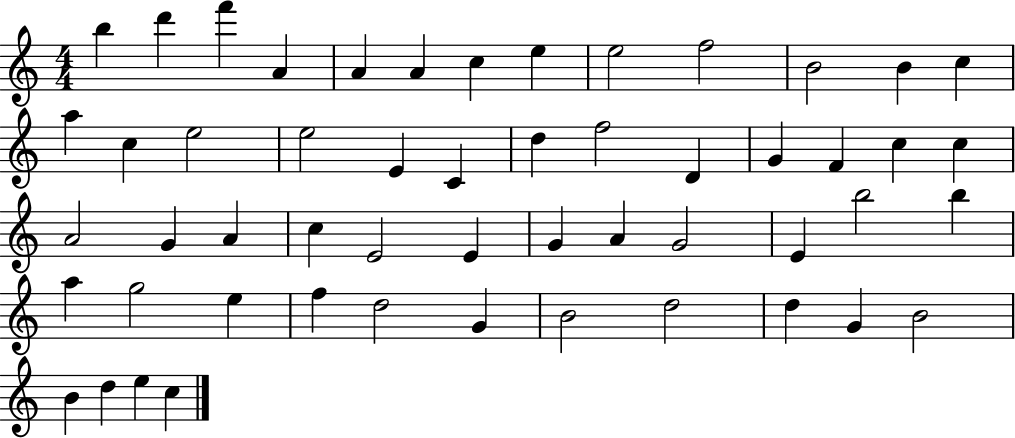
B5/q D6/q F6/q A4/q A4/q A4/q C5/q E5/q E5/h F5/h B4/h B4/q C5/q A5/q C5/q E5/h E5/h E4/q C4/q D5/q F5/h D4/q G4/q F4/q C5/q C5/q A4/h G4/q A4/q C5/q E4/h E4/q G4/q A4/q G4/h E4/q B5/h B5/q A5/q G5/h E5/q F5/q D5/h G4/q B4/h D5/h D5/q G4/q B4/h B4/q D5/q E5/q C5/q